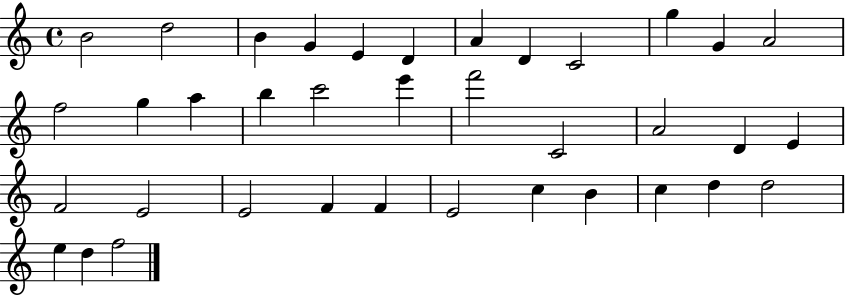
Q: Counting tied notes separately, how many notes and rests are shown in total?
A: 37